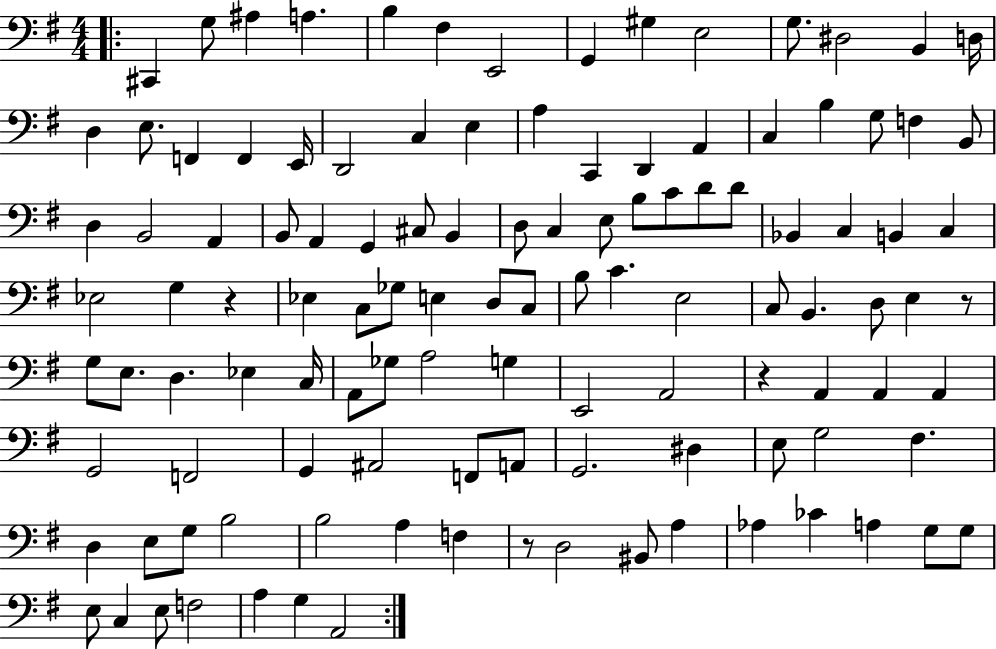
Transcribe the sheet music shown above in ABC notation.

X:1
T:
M:4/4
L:1/8
K:G clef=bass
|: ^C,,2 G, ^A,2 =A,3 | B,2 F,2 E,,4 | G,,2 ^G,2 E,4 | G,3/2 ^D,4 B,,2 =D,/2 |
D,2 E,3/2 =F,,2 =F,,2 E,,/2 | D,,4 C,2 E,2 | A,2 C,,2 D,,2 A,,2 | C,2 B,2 G, =F,2 B,, |
D,2 B,,4 A,,2 | B,, A,,2 G,,2 ^C, B,,2 | D, C,2 E, B, C D D | _B,,2 C,2 =B,,2 C,2 |
_E,4 G,2 z2 | _E,2 C, _G, =E,2 D, C, | B, C3 E,4 | C, B,,3 D, E,2 z |
G, E,3/2 D,3 _E,2 C,/2 | A,, _G, A,4 =G,2 | E,,4 A,,4 | z2 A,,2 A,,2 A,,2 |
G,,4 =F,,4 | G,,2 ^A,,4 =F,, =A,, | G,,6 ^D,2 | E, G,4 F,3 |
D,2 E, G, B,4 | B,4 A,2 =F,2 | z D,4 ^B,, A,2 | _A,2 _C2 =A,2 G, G, |
E, C,2 E, =F,4 | A,2 G,2 A,,4 :|